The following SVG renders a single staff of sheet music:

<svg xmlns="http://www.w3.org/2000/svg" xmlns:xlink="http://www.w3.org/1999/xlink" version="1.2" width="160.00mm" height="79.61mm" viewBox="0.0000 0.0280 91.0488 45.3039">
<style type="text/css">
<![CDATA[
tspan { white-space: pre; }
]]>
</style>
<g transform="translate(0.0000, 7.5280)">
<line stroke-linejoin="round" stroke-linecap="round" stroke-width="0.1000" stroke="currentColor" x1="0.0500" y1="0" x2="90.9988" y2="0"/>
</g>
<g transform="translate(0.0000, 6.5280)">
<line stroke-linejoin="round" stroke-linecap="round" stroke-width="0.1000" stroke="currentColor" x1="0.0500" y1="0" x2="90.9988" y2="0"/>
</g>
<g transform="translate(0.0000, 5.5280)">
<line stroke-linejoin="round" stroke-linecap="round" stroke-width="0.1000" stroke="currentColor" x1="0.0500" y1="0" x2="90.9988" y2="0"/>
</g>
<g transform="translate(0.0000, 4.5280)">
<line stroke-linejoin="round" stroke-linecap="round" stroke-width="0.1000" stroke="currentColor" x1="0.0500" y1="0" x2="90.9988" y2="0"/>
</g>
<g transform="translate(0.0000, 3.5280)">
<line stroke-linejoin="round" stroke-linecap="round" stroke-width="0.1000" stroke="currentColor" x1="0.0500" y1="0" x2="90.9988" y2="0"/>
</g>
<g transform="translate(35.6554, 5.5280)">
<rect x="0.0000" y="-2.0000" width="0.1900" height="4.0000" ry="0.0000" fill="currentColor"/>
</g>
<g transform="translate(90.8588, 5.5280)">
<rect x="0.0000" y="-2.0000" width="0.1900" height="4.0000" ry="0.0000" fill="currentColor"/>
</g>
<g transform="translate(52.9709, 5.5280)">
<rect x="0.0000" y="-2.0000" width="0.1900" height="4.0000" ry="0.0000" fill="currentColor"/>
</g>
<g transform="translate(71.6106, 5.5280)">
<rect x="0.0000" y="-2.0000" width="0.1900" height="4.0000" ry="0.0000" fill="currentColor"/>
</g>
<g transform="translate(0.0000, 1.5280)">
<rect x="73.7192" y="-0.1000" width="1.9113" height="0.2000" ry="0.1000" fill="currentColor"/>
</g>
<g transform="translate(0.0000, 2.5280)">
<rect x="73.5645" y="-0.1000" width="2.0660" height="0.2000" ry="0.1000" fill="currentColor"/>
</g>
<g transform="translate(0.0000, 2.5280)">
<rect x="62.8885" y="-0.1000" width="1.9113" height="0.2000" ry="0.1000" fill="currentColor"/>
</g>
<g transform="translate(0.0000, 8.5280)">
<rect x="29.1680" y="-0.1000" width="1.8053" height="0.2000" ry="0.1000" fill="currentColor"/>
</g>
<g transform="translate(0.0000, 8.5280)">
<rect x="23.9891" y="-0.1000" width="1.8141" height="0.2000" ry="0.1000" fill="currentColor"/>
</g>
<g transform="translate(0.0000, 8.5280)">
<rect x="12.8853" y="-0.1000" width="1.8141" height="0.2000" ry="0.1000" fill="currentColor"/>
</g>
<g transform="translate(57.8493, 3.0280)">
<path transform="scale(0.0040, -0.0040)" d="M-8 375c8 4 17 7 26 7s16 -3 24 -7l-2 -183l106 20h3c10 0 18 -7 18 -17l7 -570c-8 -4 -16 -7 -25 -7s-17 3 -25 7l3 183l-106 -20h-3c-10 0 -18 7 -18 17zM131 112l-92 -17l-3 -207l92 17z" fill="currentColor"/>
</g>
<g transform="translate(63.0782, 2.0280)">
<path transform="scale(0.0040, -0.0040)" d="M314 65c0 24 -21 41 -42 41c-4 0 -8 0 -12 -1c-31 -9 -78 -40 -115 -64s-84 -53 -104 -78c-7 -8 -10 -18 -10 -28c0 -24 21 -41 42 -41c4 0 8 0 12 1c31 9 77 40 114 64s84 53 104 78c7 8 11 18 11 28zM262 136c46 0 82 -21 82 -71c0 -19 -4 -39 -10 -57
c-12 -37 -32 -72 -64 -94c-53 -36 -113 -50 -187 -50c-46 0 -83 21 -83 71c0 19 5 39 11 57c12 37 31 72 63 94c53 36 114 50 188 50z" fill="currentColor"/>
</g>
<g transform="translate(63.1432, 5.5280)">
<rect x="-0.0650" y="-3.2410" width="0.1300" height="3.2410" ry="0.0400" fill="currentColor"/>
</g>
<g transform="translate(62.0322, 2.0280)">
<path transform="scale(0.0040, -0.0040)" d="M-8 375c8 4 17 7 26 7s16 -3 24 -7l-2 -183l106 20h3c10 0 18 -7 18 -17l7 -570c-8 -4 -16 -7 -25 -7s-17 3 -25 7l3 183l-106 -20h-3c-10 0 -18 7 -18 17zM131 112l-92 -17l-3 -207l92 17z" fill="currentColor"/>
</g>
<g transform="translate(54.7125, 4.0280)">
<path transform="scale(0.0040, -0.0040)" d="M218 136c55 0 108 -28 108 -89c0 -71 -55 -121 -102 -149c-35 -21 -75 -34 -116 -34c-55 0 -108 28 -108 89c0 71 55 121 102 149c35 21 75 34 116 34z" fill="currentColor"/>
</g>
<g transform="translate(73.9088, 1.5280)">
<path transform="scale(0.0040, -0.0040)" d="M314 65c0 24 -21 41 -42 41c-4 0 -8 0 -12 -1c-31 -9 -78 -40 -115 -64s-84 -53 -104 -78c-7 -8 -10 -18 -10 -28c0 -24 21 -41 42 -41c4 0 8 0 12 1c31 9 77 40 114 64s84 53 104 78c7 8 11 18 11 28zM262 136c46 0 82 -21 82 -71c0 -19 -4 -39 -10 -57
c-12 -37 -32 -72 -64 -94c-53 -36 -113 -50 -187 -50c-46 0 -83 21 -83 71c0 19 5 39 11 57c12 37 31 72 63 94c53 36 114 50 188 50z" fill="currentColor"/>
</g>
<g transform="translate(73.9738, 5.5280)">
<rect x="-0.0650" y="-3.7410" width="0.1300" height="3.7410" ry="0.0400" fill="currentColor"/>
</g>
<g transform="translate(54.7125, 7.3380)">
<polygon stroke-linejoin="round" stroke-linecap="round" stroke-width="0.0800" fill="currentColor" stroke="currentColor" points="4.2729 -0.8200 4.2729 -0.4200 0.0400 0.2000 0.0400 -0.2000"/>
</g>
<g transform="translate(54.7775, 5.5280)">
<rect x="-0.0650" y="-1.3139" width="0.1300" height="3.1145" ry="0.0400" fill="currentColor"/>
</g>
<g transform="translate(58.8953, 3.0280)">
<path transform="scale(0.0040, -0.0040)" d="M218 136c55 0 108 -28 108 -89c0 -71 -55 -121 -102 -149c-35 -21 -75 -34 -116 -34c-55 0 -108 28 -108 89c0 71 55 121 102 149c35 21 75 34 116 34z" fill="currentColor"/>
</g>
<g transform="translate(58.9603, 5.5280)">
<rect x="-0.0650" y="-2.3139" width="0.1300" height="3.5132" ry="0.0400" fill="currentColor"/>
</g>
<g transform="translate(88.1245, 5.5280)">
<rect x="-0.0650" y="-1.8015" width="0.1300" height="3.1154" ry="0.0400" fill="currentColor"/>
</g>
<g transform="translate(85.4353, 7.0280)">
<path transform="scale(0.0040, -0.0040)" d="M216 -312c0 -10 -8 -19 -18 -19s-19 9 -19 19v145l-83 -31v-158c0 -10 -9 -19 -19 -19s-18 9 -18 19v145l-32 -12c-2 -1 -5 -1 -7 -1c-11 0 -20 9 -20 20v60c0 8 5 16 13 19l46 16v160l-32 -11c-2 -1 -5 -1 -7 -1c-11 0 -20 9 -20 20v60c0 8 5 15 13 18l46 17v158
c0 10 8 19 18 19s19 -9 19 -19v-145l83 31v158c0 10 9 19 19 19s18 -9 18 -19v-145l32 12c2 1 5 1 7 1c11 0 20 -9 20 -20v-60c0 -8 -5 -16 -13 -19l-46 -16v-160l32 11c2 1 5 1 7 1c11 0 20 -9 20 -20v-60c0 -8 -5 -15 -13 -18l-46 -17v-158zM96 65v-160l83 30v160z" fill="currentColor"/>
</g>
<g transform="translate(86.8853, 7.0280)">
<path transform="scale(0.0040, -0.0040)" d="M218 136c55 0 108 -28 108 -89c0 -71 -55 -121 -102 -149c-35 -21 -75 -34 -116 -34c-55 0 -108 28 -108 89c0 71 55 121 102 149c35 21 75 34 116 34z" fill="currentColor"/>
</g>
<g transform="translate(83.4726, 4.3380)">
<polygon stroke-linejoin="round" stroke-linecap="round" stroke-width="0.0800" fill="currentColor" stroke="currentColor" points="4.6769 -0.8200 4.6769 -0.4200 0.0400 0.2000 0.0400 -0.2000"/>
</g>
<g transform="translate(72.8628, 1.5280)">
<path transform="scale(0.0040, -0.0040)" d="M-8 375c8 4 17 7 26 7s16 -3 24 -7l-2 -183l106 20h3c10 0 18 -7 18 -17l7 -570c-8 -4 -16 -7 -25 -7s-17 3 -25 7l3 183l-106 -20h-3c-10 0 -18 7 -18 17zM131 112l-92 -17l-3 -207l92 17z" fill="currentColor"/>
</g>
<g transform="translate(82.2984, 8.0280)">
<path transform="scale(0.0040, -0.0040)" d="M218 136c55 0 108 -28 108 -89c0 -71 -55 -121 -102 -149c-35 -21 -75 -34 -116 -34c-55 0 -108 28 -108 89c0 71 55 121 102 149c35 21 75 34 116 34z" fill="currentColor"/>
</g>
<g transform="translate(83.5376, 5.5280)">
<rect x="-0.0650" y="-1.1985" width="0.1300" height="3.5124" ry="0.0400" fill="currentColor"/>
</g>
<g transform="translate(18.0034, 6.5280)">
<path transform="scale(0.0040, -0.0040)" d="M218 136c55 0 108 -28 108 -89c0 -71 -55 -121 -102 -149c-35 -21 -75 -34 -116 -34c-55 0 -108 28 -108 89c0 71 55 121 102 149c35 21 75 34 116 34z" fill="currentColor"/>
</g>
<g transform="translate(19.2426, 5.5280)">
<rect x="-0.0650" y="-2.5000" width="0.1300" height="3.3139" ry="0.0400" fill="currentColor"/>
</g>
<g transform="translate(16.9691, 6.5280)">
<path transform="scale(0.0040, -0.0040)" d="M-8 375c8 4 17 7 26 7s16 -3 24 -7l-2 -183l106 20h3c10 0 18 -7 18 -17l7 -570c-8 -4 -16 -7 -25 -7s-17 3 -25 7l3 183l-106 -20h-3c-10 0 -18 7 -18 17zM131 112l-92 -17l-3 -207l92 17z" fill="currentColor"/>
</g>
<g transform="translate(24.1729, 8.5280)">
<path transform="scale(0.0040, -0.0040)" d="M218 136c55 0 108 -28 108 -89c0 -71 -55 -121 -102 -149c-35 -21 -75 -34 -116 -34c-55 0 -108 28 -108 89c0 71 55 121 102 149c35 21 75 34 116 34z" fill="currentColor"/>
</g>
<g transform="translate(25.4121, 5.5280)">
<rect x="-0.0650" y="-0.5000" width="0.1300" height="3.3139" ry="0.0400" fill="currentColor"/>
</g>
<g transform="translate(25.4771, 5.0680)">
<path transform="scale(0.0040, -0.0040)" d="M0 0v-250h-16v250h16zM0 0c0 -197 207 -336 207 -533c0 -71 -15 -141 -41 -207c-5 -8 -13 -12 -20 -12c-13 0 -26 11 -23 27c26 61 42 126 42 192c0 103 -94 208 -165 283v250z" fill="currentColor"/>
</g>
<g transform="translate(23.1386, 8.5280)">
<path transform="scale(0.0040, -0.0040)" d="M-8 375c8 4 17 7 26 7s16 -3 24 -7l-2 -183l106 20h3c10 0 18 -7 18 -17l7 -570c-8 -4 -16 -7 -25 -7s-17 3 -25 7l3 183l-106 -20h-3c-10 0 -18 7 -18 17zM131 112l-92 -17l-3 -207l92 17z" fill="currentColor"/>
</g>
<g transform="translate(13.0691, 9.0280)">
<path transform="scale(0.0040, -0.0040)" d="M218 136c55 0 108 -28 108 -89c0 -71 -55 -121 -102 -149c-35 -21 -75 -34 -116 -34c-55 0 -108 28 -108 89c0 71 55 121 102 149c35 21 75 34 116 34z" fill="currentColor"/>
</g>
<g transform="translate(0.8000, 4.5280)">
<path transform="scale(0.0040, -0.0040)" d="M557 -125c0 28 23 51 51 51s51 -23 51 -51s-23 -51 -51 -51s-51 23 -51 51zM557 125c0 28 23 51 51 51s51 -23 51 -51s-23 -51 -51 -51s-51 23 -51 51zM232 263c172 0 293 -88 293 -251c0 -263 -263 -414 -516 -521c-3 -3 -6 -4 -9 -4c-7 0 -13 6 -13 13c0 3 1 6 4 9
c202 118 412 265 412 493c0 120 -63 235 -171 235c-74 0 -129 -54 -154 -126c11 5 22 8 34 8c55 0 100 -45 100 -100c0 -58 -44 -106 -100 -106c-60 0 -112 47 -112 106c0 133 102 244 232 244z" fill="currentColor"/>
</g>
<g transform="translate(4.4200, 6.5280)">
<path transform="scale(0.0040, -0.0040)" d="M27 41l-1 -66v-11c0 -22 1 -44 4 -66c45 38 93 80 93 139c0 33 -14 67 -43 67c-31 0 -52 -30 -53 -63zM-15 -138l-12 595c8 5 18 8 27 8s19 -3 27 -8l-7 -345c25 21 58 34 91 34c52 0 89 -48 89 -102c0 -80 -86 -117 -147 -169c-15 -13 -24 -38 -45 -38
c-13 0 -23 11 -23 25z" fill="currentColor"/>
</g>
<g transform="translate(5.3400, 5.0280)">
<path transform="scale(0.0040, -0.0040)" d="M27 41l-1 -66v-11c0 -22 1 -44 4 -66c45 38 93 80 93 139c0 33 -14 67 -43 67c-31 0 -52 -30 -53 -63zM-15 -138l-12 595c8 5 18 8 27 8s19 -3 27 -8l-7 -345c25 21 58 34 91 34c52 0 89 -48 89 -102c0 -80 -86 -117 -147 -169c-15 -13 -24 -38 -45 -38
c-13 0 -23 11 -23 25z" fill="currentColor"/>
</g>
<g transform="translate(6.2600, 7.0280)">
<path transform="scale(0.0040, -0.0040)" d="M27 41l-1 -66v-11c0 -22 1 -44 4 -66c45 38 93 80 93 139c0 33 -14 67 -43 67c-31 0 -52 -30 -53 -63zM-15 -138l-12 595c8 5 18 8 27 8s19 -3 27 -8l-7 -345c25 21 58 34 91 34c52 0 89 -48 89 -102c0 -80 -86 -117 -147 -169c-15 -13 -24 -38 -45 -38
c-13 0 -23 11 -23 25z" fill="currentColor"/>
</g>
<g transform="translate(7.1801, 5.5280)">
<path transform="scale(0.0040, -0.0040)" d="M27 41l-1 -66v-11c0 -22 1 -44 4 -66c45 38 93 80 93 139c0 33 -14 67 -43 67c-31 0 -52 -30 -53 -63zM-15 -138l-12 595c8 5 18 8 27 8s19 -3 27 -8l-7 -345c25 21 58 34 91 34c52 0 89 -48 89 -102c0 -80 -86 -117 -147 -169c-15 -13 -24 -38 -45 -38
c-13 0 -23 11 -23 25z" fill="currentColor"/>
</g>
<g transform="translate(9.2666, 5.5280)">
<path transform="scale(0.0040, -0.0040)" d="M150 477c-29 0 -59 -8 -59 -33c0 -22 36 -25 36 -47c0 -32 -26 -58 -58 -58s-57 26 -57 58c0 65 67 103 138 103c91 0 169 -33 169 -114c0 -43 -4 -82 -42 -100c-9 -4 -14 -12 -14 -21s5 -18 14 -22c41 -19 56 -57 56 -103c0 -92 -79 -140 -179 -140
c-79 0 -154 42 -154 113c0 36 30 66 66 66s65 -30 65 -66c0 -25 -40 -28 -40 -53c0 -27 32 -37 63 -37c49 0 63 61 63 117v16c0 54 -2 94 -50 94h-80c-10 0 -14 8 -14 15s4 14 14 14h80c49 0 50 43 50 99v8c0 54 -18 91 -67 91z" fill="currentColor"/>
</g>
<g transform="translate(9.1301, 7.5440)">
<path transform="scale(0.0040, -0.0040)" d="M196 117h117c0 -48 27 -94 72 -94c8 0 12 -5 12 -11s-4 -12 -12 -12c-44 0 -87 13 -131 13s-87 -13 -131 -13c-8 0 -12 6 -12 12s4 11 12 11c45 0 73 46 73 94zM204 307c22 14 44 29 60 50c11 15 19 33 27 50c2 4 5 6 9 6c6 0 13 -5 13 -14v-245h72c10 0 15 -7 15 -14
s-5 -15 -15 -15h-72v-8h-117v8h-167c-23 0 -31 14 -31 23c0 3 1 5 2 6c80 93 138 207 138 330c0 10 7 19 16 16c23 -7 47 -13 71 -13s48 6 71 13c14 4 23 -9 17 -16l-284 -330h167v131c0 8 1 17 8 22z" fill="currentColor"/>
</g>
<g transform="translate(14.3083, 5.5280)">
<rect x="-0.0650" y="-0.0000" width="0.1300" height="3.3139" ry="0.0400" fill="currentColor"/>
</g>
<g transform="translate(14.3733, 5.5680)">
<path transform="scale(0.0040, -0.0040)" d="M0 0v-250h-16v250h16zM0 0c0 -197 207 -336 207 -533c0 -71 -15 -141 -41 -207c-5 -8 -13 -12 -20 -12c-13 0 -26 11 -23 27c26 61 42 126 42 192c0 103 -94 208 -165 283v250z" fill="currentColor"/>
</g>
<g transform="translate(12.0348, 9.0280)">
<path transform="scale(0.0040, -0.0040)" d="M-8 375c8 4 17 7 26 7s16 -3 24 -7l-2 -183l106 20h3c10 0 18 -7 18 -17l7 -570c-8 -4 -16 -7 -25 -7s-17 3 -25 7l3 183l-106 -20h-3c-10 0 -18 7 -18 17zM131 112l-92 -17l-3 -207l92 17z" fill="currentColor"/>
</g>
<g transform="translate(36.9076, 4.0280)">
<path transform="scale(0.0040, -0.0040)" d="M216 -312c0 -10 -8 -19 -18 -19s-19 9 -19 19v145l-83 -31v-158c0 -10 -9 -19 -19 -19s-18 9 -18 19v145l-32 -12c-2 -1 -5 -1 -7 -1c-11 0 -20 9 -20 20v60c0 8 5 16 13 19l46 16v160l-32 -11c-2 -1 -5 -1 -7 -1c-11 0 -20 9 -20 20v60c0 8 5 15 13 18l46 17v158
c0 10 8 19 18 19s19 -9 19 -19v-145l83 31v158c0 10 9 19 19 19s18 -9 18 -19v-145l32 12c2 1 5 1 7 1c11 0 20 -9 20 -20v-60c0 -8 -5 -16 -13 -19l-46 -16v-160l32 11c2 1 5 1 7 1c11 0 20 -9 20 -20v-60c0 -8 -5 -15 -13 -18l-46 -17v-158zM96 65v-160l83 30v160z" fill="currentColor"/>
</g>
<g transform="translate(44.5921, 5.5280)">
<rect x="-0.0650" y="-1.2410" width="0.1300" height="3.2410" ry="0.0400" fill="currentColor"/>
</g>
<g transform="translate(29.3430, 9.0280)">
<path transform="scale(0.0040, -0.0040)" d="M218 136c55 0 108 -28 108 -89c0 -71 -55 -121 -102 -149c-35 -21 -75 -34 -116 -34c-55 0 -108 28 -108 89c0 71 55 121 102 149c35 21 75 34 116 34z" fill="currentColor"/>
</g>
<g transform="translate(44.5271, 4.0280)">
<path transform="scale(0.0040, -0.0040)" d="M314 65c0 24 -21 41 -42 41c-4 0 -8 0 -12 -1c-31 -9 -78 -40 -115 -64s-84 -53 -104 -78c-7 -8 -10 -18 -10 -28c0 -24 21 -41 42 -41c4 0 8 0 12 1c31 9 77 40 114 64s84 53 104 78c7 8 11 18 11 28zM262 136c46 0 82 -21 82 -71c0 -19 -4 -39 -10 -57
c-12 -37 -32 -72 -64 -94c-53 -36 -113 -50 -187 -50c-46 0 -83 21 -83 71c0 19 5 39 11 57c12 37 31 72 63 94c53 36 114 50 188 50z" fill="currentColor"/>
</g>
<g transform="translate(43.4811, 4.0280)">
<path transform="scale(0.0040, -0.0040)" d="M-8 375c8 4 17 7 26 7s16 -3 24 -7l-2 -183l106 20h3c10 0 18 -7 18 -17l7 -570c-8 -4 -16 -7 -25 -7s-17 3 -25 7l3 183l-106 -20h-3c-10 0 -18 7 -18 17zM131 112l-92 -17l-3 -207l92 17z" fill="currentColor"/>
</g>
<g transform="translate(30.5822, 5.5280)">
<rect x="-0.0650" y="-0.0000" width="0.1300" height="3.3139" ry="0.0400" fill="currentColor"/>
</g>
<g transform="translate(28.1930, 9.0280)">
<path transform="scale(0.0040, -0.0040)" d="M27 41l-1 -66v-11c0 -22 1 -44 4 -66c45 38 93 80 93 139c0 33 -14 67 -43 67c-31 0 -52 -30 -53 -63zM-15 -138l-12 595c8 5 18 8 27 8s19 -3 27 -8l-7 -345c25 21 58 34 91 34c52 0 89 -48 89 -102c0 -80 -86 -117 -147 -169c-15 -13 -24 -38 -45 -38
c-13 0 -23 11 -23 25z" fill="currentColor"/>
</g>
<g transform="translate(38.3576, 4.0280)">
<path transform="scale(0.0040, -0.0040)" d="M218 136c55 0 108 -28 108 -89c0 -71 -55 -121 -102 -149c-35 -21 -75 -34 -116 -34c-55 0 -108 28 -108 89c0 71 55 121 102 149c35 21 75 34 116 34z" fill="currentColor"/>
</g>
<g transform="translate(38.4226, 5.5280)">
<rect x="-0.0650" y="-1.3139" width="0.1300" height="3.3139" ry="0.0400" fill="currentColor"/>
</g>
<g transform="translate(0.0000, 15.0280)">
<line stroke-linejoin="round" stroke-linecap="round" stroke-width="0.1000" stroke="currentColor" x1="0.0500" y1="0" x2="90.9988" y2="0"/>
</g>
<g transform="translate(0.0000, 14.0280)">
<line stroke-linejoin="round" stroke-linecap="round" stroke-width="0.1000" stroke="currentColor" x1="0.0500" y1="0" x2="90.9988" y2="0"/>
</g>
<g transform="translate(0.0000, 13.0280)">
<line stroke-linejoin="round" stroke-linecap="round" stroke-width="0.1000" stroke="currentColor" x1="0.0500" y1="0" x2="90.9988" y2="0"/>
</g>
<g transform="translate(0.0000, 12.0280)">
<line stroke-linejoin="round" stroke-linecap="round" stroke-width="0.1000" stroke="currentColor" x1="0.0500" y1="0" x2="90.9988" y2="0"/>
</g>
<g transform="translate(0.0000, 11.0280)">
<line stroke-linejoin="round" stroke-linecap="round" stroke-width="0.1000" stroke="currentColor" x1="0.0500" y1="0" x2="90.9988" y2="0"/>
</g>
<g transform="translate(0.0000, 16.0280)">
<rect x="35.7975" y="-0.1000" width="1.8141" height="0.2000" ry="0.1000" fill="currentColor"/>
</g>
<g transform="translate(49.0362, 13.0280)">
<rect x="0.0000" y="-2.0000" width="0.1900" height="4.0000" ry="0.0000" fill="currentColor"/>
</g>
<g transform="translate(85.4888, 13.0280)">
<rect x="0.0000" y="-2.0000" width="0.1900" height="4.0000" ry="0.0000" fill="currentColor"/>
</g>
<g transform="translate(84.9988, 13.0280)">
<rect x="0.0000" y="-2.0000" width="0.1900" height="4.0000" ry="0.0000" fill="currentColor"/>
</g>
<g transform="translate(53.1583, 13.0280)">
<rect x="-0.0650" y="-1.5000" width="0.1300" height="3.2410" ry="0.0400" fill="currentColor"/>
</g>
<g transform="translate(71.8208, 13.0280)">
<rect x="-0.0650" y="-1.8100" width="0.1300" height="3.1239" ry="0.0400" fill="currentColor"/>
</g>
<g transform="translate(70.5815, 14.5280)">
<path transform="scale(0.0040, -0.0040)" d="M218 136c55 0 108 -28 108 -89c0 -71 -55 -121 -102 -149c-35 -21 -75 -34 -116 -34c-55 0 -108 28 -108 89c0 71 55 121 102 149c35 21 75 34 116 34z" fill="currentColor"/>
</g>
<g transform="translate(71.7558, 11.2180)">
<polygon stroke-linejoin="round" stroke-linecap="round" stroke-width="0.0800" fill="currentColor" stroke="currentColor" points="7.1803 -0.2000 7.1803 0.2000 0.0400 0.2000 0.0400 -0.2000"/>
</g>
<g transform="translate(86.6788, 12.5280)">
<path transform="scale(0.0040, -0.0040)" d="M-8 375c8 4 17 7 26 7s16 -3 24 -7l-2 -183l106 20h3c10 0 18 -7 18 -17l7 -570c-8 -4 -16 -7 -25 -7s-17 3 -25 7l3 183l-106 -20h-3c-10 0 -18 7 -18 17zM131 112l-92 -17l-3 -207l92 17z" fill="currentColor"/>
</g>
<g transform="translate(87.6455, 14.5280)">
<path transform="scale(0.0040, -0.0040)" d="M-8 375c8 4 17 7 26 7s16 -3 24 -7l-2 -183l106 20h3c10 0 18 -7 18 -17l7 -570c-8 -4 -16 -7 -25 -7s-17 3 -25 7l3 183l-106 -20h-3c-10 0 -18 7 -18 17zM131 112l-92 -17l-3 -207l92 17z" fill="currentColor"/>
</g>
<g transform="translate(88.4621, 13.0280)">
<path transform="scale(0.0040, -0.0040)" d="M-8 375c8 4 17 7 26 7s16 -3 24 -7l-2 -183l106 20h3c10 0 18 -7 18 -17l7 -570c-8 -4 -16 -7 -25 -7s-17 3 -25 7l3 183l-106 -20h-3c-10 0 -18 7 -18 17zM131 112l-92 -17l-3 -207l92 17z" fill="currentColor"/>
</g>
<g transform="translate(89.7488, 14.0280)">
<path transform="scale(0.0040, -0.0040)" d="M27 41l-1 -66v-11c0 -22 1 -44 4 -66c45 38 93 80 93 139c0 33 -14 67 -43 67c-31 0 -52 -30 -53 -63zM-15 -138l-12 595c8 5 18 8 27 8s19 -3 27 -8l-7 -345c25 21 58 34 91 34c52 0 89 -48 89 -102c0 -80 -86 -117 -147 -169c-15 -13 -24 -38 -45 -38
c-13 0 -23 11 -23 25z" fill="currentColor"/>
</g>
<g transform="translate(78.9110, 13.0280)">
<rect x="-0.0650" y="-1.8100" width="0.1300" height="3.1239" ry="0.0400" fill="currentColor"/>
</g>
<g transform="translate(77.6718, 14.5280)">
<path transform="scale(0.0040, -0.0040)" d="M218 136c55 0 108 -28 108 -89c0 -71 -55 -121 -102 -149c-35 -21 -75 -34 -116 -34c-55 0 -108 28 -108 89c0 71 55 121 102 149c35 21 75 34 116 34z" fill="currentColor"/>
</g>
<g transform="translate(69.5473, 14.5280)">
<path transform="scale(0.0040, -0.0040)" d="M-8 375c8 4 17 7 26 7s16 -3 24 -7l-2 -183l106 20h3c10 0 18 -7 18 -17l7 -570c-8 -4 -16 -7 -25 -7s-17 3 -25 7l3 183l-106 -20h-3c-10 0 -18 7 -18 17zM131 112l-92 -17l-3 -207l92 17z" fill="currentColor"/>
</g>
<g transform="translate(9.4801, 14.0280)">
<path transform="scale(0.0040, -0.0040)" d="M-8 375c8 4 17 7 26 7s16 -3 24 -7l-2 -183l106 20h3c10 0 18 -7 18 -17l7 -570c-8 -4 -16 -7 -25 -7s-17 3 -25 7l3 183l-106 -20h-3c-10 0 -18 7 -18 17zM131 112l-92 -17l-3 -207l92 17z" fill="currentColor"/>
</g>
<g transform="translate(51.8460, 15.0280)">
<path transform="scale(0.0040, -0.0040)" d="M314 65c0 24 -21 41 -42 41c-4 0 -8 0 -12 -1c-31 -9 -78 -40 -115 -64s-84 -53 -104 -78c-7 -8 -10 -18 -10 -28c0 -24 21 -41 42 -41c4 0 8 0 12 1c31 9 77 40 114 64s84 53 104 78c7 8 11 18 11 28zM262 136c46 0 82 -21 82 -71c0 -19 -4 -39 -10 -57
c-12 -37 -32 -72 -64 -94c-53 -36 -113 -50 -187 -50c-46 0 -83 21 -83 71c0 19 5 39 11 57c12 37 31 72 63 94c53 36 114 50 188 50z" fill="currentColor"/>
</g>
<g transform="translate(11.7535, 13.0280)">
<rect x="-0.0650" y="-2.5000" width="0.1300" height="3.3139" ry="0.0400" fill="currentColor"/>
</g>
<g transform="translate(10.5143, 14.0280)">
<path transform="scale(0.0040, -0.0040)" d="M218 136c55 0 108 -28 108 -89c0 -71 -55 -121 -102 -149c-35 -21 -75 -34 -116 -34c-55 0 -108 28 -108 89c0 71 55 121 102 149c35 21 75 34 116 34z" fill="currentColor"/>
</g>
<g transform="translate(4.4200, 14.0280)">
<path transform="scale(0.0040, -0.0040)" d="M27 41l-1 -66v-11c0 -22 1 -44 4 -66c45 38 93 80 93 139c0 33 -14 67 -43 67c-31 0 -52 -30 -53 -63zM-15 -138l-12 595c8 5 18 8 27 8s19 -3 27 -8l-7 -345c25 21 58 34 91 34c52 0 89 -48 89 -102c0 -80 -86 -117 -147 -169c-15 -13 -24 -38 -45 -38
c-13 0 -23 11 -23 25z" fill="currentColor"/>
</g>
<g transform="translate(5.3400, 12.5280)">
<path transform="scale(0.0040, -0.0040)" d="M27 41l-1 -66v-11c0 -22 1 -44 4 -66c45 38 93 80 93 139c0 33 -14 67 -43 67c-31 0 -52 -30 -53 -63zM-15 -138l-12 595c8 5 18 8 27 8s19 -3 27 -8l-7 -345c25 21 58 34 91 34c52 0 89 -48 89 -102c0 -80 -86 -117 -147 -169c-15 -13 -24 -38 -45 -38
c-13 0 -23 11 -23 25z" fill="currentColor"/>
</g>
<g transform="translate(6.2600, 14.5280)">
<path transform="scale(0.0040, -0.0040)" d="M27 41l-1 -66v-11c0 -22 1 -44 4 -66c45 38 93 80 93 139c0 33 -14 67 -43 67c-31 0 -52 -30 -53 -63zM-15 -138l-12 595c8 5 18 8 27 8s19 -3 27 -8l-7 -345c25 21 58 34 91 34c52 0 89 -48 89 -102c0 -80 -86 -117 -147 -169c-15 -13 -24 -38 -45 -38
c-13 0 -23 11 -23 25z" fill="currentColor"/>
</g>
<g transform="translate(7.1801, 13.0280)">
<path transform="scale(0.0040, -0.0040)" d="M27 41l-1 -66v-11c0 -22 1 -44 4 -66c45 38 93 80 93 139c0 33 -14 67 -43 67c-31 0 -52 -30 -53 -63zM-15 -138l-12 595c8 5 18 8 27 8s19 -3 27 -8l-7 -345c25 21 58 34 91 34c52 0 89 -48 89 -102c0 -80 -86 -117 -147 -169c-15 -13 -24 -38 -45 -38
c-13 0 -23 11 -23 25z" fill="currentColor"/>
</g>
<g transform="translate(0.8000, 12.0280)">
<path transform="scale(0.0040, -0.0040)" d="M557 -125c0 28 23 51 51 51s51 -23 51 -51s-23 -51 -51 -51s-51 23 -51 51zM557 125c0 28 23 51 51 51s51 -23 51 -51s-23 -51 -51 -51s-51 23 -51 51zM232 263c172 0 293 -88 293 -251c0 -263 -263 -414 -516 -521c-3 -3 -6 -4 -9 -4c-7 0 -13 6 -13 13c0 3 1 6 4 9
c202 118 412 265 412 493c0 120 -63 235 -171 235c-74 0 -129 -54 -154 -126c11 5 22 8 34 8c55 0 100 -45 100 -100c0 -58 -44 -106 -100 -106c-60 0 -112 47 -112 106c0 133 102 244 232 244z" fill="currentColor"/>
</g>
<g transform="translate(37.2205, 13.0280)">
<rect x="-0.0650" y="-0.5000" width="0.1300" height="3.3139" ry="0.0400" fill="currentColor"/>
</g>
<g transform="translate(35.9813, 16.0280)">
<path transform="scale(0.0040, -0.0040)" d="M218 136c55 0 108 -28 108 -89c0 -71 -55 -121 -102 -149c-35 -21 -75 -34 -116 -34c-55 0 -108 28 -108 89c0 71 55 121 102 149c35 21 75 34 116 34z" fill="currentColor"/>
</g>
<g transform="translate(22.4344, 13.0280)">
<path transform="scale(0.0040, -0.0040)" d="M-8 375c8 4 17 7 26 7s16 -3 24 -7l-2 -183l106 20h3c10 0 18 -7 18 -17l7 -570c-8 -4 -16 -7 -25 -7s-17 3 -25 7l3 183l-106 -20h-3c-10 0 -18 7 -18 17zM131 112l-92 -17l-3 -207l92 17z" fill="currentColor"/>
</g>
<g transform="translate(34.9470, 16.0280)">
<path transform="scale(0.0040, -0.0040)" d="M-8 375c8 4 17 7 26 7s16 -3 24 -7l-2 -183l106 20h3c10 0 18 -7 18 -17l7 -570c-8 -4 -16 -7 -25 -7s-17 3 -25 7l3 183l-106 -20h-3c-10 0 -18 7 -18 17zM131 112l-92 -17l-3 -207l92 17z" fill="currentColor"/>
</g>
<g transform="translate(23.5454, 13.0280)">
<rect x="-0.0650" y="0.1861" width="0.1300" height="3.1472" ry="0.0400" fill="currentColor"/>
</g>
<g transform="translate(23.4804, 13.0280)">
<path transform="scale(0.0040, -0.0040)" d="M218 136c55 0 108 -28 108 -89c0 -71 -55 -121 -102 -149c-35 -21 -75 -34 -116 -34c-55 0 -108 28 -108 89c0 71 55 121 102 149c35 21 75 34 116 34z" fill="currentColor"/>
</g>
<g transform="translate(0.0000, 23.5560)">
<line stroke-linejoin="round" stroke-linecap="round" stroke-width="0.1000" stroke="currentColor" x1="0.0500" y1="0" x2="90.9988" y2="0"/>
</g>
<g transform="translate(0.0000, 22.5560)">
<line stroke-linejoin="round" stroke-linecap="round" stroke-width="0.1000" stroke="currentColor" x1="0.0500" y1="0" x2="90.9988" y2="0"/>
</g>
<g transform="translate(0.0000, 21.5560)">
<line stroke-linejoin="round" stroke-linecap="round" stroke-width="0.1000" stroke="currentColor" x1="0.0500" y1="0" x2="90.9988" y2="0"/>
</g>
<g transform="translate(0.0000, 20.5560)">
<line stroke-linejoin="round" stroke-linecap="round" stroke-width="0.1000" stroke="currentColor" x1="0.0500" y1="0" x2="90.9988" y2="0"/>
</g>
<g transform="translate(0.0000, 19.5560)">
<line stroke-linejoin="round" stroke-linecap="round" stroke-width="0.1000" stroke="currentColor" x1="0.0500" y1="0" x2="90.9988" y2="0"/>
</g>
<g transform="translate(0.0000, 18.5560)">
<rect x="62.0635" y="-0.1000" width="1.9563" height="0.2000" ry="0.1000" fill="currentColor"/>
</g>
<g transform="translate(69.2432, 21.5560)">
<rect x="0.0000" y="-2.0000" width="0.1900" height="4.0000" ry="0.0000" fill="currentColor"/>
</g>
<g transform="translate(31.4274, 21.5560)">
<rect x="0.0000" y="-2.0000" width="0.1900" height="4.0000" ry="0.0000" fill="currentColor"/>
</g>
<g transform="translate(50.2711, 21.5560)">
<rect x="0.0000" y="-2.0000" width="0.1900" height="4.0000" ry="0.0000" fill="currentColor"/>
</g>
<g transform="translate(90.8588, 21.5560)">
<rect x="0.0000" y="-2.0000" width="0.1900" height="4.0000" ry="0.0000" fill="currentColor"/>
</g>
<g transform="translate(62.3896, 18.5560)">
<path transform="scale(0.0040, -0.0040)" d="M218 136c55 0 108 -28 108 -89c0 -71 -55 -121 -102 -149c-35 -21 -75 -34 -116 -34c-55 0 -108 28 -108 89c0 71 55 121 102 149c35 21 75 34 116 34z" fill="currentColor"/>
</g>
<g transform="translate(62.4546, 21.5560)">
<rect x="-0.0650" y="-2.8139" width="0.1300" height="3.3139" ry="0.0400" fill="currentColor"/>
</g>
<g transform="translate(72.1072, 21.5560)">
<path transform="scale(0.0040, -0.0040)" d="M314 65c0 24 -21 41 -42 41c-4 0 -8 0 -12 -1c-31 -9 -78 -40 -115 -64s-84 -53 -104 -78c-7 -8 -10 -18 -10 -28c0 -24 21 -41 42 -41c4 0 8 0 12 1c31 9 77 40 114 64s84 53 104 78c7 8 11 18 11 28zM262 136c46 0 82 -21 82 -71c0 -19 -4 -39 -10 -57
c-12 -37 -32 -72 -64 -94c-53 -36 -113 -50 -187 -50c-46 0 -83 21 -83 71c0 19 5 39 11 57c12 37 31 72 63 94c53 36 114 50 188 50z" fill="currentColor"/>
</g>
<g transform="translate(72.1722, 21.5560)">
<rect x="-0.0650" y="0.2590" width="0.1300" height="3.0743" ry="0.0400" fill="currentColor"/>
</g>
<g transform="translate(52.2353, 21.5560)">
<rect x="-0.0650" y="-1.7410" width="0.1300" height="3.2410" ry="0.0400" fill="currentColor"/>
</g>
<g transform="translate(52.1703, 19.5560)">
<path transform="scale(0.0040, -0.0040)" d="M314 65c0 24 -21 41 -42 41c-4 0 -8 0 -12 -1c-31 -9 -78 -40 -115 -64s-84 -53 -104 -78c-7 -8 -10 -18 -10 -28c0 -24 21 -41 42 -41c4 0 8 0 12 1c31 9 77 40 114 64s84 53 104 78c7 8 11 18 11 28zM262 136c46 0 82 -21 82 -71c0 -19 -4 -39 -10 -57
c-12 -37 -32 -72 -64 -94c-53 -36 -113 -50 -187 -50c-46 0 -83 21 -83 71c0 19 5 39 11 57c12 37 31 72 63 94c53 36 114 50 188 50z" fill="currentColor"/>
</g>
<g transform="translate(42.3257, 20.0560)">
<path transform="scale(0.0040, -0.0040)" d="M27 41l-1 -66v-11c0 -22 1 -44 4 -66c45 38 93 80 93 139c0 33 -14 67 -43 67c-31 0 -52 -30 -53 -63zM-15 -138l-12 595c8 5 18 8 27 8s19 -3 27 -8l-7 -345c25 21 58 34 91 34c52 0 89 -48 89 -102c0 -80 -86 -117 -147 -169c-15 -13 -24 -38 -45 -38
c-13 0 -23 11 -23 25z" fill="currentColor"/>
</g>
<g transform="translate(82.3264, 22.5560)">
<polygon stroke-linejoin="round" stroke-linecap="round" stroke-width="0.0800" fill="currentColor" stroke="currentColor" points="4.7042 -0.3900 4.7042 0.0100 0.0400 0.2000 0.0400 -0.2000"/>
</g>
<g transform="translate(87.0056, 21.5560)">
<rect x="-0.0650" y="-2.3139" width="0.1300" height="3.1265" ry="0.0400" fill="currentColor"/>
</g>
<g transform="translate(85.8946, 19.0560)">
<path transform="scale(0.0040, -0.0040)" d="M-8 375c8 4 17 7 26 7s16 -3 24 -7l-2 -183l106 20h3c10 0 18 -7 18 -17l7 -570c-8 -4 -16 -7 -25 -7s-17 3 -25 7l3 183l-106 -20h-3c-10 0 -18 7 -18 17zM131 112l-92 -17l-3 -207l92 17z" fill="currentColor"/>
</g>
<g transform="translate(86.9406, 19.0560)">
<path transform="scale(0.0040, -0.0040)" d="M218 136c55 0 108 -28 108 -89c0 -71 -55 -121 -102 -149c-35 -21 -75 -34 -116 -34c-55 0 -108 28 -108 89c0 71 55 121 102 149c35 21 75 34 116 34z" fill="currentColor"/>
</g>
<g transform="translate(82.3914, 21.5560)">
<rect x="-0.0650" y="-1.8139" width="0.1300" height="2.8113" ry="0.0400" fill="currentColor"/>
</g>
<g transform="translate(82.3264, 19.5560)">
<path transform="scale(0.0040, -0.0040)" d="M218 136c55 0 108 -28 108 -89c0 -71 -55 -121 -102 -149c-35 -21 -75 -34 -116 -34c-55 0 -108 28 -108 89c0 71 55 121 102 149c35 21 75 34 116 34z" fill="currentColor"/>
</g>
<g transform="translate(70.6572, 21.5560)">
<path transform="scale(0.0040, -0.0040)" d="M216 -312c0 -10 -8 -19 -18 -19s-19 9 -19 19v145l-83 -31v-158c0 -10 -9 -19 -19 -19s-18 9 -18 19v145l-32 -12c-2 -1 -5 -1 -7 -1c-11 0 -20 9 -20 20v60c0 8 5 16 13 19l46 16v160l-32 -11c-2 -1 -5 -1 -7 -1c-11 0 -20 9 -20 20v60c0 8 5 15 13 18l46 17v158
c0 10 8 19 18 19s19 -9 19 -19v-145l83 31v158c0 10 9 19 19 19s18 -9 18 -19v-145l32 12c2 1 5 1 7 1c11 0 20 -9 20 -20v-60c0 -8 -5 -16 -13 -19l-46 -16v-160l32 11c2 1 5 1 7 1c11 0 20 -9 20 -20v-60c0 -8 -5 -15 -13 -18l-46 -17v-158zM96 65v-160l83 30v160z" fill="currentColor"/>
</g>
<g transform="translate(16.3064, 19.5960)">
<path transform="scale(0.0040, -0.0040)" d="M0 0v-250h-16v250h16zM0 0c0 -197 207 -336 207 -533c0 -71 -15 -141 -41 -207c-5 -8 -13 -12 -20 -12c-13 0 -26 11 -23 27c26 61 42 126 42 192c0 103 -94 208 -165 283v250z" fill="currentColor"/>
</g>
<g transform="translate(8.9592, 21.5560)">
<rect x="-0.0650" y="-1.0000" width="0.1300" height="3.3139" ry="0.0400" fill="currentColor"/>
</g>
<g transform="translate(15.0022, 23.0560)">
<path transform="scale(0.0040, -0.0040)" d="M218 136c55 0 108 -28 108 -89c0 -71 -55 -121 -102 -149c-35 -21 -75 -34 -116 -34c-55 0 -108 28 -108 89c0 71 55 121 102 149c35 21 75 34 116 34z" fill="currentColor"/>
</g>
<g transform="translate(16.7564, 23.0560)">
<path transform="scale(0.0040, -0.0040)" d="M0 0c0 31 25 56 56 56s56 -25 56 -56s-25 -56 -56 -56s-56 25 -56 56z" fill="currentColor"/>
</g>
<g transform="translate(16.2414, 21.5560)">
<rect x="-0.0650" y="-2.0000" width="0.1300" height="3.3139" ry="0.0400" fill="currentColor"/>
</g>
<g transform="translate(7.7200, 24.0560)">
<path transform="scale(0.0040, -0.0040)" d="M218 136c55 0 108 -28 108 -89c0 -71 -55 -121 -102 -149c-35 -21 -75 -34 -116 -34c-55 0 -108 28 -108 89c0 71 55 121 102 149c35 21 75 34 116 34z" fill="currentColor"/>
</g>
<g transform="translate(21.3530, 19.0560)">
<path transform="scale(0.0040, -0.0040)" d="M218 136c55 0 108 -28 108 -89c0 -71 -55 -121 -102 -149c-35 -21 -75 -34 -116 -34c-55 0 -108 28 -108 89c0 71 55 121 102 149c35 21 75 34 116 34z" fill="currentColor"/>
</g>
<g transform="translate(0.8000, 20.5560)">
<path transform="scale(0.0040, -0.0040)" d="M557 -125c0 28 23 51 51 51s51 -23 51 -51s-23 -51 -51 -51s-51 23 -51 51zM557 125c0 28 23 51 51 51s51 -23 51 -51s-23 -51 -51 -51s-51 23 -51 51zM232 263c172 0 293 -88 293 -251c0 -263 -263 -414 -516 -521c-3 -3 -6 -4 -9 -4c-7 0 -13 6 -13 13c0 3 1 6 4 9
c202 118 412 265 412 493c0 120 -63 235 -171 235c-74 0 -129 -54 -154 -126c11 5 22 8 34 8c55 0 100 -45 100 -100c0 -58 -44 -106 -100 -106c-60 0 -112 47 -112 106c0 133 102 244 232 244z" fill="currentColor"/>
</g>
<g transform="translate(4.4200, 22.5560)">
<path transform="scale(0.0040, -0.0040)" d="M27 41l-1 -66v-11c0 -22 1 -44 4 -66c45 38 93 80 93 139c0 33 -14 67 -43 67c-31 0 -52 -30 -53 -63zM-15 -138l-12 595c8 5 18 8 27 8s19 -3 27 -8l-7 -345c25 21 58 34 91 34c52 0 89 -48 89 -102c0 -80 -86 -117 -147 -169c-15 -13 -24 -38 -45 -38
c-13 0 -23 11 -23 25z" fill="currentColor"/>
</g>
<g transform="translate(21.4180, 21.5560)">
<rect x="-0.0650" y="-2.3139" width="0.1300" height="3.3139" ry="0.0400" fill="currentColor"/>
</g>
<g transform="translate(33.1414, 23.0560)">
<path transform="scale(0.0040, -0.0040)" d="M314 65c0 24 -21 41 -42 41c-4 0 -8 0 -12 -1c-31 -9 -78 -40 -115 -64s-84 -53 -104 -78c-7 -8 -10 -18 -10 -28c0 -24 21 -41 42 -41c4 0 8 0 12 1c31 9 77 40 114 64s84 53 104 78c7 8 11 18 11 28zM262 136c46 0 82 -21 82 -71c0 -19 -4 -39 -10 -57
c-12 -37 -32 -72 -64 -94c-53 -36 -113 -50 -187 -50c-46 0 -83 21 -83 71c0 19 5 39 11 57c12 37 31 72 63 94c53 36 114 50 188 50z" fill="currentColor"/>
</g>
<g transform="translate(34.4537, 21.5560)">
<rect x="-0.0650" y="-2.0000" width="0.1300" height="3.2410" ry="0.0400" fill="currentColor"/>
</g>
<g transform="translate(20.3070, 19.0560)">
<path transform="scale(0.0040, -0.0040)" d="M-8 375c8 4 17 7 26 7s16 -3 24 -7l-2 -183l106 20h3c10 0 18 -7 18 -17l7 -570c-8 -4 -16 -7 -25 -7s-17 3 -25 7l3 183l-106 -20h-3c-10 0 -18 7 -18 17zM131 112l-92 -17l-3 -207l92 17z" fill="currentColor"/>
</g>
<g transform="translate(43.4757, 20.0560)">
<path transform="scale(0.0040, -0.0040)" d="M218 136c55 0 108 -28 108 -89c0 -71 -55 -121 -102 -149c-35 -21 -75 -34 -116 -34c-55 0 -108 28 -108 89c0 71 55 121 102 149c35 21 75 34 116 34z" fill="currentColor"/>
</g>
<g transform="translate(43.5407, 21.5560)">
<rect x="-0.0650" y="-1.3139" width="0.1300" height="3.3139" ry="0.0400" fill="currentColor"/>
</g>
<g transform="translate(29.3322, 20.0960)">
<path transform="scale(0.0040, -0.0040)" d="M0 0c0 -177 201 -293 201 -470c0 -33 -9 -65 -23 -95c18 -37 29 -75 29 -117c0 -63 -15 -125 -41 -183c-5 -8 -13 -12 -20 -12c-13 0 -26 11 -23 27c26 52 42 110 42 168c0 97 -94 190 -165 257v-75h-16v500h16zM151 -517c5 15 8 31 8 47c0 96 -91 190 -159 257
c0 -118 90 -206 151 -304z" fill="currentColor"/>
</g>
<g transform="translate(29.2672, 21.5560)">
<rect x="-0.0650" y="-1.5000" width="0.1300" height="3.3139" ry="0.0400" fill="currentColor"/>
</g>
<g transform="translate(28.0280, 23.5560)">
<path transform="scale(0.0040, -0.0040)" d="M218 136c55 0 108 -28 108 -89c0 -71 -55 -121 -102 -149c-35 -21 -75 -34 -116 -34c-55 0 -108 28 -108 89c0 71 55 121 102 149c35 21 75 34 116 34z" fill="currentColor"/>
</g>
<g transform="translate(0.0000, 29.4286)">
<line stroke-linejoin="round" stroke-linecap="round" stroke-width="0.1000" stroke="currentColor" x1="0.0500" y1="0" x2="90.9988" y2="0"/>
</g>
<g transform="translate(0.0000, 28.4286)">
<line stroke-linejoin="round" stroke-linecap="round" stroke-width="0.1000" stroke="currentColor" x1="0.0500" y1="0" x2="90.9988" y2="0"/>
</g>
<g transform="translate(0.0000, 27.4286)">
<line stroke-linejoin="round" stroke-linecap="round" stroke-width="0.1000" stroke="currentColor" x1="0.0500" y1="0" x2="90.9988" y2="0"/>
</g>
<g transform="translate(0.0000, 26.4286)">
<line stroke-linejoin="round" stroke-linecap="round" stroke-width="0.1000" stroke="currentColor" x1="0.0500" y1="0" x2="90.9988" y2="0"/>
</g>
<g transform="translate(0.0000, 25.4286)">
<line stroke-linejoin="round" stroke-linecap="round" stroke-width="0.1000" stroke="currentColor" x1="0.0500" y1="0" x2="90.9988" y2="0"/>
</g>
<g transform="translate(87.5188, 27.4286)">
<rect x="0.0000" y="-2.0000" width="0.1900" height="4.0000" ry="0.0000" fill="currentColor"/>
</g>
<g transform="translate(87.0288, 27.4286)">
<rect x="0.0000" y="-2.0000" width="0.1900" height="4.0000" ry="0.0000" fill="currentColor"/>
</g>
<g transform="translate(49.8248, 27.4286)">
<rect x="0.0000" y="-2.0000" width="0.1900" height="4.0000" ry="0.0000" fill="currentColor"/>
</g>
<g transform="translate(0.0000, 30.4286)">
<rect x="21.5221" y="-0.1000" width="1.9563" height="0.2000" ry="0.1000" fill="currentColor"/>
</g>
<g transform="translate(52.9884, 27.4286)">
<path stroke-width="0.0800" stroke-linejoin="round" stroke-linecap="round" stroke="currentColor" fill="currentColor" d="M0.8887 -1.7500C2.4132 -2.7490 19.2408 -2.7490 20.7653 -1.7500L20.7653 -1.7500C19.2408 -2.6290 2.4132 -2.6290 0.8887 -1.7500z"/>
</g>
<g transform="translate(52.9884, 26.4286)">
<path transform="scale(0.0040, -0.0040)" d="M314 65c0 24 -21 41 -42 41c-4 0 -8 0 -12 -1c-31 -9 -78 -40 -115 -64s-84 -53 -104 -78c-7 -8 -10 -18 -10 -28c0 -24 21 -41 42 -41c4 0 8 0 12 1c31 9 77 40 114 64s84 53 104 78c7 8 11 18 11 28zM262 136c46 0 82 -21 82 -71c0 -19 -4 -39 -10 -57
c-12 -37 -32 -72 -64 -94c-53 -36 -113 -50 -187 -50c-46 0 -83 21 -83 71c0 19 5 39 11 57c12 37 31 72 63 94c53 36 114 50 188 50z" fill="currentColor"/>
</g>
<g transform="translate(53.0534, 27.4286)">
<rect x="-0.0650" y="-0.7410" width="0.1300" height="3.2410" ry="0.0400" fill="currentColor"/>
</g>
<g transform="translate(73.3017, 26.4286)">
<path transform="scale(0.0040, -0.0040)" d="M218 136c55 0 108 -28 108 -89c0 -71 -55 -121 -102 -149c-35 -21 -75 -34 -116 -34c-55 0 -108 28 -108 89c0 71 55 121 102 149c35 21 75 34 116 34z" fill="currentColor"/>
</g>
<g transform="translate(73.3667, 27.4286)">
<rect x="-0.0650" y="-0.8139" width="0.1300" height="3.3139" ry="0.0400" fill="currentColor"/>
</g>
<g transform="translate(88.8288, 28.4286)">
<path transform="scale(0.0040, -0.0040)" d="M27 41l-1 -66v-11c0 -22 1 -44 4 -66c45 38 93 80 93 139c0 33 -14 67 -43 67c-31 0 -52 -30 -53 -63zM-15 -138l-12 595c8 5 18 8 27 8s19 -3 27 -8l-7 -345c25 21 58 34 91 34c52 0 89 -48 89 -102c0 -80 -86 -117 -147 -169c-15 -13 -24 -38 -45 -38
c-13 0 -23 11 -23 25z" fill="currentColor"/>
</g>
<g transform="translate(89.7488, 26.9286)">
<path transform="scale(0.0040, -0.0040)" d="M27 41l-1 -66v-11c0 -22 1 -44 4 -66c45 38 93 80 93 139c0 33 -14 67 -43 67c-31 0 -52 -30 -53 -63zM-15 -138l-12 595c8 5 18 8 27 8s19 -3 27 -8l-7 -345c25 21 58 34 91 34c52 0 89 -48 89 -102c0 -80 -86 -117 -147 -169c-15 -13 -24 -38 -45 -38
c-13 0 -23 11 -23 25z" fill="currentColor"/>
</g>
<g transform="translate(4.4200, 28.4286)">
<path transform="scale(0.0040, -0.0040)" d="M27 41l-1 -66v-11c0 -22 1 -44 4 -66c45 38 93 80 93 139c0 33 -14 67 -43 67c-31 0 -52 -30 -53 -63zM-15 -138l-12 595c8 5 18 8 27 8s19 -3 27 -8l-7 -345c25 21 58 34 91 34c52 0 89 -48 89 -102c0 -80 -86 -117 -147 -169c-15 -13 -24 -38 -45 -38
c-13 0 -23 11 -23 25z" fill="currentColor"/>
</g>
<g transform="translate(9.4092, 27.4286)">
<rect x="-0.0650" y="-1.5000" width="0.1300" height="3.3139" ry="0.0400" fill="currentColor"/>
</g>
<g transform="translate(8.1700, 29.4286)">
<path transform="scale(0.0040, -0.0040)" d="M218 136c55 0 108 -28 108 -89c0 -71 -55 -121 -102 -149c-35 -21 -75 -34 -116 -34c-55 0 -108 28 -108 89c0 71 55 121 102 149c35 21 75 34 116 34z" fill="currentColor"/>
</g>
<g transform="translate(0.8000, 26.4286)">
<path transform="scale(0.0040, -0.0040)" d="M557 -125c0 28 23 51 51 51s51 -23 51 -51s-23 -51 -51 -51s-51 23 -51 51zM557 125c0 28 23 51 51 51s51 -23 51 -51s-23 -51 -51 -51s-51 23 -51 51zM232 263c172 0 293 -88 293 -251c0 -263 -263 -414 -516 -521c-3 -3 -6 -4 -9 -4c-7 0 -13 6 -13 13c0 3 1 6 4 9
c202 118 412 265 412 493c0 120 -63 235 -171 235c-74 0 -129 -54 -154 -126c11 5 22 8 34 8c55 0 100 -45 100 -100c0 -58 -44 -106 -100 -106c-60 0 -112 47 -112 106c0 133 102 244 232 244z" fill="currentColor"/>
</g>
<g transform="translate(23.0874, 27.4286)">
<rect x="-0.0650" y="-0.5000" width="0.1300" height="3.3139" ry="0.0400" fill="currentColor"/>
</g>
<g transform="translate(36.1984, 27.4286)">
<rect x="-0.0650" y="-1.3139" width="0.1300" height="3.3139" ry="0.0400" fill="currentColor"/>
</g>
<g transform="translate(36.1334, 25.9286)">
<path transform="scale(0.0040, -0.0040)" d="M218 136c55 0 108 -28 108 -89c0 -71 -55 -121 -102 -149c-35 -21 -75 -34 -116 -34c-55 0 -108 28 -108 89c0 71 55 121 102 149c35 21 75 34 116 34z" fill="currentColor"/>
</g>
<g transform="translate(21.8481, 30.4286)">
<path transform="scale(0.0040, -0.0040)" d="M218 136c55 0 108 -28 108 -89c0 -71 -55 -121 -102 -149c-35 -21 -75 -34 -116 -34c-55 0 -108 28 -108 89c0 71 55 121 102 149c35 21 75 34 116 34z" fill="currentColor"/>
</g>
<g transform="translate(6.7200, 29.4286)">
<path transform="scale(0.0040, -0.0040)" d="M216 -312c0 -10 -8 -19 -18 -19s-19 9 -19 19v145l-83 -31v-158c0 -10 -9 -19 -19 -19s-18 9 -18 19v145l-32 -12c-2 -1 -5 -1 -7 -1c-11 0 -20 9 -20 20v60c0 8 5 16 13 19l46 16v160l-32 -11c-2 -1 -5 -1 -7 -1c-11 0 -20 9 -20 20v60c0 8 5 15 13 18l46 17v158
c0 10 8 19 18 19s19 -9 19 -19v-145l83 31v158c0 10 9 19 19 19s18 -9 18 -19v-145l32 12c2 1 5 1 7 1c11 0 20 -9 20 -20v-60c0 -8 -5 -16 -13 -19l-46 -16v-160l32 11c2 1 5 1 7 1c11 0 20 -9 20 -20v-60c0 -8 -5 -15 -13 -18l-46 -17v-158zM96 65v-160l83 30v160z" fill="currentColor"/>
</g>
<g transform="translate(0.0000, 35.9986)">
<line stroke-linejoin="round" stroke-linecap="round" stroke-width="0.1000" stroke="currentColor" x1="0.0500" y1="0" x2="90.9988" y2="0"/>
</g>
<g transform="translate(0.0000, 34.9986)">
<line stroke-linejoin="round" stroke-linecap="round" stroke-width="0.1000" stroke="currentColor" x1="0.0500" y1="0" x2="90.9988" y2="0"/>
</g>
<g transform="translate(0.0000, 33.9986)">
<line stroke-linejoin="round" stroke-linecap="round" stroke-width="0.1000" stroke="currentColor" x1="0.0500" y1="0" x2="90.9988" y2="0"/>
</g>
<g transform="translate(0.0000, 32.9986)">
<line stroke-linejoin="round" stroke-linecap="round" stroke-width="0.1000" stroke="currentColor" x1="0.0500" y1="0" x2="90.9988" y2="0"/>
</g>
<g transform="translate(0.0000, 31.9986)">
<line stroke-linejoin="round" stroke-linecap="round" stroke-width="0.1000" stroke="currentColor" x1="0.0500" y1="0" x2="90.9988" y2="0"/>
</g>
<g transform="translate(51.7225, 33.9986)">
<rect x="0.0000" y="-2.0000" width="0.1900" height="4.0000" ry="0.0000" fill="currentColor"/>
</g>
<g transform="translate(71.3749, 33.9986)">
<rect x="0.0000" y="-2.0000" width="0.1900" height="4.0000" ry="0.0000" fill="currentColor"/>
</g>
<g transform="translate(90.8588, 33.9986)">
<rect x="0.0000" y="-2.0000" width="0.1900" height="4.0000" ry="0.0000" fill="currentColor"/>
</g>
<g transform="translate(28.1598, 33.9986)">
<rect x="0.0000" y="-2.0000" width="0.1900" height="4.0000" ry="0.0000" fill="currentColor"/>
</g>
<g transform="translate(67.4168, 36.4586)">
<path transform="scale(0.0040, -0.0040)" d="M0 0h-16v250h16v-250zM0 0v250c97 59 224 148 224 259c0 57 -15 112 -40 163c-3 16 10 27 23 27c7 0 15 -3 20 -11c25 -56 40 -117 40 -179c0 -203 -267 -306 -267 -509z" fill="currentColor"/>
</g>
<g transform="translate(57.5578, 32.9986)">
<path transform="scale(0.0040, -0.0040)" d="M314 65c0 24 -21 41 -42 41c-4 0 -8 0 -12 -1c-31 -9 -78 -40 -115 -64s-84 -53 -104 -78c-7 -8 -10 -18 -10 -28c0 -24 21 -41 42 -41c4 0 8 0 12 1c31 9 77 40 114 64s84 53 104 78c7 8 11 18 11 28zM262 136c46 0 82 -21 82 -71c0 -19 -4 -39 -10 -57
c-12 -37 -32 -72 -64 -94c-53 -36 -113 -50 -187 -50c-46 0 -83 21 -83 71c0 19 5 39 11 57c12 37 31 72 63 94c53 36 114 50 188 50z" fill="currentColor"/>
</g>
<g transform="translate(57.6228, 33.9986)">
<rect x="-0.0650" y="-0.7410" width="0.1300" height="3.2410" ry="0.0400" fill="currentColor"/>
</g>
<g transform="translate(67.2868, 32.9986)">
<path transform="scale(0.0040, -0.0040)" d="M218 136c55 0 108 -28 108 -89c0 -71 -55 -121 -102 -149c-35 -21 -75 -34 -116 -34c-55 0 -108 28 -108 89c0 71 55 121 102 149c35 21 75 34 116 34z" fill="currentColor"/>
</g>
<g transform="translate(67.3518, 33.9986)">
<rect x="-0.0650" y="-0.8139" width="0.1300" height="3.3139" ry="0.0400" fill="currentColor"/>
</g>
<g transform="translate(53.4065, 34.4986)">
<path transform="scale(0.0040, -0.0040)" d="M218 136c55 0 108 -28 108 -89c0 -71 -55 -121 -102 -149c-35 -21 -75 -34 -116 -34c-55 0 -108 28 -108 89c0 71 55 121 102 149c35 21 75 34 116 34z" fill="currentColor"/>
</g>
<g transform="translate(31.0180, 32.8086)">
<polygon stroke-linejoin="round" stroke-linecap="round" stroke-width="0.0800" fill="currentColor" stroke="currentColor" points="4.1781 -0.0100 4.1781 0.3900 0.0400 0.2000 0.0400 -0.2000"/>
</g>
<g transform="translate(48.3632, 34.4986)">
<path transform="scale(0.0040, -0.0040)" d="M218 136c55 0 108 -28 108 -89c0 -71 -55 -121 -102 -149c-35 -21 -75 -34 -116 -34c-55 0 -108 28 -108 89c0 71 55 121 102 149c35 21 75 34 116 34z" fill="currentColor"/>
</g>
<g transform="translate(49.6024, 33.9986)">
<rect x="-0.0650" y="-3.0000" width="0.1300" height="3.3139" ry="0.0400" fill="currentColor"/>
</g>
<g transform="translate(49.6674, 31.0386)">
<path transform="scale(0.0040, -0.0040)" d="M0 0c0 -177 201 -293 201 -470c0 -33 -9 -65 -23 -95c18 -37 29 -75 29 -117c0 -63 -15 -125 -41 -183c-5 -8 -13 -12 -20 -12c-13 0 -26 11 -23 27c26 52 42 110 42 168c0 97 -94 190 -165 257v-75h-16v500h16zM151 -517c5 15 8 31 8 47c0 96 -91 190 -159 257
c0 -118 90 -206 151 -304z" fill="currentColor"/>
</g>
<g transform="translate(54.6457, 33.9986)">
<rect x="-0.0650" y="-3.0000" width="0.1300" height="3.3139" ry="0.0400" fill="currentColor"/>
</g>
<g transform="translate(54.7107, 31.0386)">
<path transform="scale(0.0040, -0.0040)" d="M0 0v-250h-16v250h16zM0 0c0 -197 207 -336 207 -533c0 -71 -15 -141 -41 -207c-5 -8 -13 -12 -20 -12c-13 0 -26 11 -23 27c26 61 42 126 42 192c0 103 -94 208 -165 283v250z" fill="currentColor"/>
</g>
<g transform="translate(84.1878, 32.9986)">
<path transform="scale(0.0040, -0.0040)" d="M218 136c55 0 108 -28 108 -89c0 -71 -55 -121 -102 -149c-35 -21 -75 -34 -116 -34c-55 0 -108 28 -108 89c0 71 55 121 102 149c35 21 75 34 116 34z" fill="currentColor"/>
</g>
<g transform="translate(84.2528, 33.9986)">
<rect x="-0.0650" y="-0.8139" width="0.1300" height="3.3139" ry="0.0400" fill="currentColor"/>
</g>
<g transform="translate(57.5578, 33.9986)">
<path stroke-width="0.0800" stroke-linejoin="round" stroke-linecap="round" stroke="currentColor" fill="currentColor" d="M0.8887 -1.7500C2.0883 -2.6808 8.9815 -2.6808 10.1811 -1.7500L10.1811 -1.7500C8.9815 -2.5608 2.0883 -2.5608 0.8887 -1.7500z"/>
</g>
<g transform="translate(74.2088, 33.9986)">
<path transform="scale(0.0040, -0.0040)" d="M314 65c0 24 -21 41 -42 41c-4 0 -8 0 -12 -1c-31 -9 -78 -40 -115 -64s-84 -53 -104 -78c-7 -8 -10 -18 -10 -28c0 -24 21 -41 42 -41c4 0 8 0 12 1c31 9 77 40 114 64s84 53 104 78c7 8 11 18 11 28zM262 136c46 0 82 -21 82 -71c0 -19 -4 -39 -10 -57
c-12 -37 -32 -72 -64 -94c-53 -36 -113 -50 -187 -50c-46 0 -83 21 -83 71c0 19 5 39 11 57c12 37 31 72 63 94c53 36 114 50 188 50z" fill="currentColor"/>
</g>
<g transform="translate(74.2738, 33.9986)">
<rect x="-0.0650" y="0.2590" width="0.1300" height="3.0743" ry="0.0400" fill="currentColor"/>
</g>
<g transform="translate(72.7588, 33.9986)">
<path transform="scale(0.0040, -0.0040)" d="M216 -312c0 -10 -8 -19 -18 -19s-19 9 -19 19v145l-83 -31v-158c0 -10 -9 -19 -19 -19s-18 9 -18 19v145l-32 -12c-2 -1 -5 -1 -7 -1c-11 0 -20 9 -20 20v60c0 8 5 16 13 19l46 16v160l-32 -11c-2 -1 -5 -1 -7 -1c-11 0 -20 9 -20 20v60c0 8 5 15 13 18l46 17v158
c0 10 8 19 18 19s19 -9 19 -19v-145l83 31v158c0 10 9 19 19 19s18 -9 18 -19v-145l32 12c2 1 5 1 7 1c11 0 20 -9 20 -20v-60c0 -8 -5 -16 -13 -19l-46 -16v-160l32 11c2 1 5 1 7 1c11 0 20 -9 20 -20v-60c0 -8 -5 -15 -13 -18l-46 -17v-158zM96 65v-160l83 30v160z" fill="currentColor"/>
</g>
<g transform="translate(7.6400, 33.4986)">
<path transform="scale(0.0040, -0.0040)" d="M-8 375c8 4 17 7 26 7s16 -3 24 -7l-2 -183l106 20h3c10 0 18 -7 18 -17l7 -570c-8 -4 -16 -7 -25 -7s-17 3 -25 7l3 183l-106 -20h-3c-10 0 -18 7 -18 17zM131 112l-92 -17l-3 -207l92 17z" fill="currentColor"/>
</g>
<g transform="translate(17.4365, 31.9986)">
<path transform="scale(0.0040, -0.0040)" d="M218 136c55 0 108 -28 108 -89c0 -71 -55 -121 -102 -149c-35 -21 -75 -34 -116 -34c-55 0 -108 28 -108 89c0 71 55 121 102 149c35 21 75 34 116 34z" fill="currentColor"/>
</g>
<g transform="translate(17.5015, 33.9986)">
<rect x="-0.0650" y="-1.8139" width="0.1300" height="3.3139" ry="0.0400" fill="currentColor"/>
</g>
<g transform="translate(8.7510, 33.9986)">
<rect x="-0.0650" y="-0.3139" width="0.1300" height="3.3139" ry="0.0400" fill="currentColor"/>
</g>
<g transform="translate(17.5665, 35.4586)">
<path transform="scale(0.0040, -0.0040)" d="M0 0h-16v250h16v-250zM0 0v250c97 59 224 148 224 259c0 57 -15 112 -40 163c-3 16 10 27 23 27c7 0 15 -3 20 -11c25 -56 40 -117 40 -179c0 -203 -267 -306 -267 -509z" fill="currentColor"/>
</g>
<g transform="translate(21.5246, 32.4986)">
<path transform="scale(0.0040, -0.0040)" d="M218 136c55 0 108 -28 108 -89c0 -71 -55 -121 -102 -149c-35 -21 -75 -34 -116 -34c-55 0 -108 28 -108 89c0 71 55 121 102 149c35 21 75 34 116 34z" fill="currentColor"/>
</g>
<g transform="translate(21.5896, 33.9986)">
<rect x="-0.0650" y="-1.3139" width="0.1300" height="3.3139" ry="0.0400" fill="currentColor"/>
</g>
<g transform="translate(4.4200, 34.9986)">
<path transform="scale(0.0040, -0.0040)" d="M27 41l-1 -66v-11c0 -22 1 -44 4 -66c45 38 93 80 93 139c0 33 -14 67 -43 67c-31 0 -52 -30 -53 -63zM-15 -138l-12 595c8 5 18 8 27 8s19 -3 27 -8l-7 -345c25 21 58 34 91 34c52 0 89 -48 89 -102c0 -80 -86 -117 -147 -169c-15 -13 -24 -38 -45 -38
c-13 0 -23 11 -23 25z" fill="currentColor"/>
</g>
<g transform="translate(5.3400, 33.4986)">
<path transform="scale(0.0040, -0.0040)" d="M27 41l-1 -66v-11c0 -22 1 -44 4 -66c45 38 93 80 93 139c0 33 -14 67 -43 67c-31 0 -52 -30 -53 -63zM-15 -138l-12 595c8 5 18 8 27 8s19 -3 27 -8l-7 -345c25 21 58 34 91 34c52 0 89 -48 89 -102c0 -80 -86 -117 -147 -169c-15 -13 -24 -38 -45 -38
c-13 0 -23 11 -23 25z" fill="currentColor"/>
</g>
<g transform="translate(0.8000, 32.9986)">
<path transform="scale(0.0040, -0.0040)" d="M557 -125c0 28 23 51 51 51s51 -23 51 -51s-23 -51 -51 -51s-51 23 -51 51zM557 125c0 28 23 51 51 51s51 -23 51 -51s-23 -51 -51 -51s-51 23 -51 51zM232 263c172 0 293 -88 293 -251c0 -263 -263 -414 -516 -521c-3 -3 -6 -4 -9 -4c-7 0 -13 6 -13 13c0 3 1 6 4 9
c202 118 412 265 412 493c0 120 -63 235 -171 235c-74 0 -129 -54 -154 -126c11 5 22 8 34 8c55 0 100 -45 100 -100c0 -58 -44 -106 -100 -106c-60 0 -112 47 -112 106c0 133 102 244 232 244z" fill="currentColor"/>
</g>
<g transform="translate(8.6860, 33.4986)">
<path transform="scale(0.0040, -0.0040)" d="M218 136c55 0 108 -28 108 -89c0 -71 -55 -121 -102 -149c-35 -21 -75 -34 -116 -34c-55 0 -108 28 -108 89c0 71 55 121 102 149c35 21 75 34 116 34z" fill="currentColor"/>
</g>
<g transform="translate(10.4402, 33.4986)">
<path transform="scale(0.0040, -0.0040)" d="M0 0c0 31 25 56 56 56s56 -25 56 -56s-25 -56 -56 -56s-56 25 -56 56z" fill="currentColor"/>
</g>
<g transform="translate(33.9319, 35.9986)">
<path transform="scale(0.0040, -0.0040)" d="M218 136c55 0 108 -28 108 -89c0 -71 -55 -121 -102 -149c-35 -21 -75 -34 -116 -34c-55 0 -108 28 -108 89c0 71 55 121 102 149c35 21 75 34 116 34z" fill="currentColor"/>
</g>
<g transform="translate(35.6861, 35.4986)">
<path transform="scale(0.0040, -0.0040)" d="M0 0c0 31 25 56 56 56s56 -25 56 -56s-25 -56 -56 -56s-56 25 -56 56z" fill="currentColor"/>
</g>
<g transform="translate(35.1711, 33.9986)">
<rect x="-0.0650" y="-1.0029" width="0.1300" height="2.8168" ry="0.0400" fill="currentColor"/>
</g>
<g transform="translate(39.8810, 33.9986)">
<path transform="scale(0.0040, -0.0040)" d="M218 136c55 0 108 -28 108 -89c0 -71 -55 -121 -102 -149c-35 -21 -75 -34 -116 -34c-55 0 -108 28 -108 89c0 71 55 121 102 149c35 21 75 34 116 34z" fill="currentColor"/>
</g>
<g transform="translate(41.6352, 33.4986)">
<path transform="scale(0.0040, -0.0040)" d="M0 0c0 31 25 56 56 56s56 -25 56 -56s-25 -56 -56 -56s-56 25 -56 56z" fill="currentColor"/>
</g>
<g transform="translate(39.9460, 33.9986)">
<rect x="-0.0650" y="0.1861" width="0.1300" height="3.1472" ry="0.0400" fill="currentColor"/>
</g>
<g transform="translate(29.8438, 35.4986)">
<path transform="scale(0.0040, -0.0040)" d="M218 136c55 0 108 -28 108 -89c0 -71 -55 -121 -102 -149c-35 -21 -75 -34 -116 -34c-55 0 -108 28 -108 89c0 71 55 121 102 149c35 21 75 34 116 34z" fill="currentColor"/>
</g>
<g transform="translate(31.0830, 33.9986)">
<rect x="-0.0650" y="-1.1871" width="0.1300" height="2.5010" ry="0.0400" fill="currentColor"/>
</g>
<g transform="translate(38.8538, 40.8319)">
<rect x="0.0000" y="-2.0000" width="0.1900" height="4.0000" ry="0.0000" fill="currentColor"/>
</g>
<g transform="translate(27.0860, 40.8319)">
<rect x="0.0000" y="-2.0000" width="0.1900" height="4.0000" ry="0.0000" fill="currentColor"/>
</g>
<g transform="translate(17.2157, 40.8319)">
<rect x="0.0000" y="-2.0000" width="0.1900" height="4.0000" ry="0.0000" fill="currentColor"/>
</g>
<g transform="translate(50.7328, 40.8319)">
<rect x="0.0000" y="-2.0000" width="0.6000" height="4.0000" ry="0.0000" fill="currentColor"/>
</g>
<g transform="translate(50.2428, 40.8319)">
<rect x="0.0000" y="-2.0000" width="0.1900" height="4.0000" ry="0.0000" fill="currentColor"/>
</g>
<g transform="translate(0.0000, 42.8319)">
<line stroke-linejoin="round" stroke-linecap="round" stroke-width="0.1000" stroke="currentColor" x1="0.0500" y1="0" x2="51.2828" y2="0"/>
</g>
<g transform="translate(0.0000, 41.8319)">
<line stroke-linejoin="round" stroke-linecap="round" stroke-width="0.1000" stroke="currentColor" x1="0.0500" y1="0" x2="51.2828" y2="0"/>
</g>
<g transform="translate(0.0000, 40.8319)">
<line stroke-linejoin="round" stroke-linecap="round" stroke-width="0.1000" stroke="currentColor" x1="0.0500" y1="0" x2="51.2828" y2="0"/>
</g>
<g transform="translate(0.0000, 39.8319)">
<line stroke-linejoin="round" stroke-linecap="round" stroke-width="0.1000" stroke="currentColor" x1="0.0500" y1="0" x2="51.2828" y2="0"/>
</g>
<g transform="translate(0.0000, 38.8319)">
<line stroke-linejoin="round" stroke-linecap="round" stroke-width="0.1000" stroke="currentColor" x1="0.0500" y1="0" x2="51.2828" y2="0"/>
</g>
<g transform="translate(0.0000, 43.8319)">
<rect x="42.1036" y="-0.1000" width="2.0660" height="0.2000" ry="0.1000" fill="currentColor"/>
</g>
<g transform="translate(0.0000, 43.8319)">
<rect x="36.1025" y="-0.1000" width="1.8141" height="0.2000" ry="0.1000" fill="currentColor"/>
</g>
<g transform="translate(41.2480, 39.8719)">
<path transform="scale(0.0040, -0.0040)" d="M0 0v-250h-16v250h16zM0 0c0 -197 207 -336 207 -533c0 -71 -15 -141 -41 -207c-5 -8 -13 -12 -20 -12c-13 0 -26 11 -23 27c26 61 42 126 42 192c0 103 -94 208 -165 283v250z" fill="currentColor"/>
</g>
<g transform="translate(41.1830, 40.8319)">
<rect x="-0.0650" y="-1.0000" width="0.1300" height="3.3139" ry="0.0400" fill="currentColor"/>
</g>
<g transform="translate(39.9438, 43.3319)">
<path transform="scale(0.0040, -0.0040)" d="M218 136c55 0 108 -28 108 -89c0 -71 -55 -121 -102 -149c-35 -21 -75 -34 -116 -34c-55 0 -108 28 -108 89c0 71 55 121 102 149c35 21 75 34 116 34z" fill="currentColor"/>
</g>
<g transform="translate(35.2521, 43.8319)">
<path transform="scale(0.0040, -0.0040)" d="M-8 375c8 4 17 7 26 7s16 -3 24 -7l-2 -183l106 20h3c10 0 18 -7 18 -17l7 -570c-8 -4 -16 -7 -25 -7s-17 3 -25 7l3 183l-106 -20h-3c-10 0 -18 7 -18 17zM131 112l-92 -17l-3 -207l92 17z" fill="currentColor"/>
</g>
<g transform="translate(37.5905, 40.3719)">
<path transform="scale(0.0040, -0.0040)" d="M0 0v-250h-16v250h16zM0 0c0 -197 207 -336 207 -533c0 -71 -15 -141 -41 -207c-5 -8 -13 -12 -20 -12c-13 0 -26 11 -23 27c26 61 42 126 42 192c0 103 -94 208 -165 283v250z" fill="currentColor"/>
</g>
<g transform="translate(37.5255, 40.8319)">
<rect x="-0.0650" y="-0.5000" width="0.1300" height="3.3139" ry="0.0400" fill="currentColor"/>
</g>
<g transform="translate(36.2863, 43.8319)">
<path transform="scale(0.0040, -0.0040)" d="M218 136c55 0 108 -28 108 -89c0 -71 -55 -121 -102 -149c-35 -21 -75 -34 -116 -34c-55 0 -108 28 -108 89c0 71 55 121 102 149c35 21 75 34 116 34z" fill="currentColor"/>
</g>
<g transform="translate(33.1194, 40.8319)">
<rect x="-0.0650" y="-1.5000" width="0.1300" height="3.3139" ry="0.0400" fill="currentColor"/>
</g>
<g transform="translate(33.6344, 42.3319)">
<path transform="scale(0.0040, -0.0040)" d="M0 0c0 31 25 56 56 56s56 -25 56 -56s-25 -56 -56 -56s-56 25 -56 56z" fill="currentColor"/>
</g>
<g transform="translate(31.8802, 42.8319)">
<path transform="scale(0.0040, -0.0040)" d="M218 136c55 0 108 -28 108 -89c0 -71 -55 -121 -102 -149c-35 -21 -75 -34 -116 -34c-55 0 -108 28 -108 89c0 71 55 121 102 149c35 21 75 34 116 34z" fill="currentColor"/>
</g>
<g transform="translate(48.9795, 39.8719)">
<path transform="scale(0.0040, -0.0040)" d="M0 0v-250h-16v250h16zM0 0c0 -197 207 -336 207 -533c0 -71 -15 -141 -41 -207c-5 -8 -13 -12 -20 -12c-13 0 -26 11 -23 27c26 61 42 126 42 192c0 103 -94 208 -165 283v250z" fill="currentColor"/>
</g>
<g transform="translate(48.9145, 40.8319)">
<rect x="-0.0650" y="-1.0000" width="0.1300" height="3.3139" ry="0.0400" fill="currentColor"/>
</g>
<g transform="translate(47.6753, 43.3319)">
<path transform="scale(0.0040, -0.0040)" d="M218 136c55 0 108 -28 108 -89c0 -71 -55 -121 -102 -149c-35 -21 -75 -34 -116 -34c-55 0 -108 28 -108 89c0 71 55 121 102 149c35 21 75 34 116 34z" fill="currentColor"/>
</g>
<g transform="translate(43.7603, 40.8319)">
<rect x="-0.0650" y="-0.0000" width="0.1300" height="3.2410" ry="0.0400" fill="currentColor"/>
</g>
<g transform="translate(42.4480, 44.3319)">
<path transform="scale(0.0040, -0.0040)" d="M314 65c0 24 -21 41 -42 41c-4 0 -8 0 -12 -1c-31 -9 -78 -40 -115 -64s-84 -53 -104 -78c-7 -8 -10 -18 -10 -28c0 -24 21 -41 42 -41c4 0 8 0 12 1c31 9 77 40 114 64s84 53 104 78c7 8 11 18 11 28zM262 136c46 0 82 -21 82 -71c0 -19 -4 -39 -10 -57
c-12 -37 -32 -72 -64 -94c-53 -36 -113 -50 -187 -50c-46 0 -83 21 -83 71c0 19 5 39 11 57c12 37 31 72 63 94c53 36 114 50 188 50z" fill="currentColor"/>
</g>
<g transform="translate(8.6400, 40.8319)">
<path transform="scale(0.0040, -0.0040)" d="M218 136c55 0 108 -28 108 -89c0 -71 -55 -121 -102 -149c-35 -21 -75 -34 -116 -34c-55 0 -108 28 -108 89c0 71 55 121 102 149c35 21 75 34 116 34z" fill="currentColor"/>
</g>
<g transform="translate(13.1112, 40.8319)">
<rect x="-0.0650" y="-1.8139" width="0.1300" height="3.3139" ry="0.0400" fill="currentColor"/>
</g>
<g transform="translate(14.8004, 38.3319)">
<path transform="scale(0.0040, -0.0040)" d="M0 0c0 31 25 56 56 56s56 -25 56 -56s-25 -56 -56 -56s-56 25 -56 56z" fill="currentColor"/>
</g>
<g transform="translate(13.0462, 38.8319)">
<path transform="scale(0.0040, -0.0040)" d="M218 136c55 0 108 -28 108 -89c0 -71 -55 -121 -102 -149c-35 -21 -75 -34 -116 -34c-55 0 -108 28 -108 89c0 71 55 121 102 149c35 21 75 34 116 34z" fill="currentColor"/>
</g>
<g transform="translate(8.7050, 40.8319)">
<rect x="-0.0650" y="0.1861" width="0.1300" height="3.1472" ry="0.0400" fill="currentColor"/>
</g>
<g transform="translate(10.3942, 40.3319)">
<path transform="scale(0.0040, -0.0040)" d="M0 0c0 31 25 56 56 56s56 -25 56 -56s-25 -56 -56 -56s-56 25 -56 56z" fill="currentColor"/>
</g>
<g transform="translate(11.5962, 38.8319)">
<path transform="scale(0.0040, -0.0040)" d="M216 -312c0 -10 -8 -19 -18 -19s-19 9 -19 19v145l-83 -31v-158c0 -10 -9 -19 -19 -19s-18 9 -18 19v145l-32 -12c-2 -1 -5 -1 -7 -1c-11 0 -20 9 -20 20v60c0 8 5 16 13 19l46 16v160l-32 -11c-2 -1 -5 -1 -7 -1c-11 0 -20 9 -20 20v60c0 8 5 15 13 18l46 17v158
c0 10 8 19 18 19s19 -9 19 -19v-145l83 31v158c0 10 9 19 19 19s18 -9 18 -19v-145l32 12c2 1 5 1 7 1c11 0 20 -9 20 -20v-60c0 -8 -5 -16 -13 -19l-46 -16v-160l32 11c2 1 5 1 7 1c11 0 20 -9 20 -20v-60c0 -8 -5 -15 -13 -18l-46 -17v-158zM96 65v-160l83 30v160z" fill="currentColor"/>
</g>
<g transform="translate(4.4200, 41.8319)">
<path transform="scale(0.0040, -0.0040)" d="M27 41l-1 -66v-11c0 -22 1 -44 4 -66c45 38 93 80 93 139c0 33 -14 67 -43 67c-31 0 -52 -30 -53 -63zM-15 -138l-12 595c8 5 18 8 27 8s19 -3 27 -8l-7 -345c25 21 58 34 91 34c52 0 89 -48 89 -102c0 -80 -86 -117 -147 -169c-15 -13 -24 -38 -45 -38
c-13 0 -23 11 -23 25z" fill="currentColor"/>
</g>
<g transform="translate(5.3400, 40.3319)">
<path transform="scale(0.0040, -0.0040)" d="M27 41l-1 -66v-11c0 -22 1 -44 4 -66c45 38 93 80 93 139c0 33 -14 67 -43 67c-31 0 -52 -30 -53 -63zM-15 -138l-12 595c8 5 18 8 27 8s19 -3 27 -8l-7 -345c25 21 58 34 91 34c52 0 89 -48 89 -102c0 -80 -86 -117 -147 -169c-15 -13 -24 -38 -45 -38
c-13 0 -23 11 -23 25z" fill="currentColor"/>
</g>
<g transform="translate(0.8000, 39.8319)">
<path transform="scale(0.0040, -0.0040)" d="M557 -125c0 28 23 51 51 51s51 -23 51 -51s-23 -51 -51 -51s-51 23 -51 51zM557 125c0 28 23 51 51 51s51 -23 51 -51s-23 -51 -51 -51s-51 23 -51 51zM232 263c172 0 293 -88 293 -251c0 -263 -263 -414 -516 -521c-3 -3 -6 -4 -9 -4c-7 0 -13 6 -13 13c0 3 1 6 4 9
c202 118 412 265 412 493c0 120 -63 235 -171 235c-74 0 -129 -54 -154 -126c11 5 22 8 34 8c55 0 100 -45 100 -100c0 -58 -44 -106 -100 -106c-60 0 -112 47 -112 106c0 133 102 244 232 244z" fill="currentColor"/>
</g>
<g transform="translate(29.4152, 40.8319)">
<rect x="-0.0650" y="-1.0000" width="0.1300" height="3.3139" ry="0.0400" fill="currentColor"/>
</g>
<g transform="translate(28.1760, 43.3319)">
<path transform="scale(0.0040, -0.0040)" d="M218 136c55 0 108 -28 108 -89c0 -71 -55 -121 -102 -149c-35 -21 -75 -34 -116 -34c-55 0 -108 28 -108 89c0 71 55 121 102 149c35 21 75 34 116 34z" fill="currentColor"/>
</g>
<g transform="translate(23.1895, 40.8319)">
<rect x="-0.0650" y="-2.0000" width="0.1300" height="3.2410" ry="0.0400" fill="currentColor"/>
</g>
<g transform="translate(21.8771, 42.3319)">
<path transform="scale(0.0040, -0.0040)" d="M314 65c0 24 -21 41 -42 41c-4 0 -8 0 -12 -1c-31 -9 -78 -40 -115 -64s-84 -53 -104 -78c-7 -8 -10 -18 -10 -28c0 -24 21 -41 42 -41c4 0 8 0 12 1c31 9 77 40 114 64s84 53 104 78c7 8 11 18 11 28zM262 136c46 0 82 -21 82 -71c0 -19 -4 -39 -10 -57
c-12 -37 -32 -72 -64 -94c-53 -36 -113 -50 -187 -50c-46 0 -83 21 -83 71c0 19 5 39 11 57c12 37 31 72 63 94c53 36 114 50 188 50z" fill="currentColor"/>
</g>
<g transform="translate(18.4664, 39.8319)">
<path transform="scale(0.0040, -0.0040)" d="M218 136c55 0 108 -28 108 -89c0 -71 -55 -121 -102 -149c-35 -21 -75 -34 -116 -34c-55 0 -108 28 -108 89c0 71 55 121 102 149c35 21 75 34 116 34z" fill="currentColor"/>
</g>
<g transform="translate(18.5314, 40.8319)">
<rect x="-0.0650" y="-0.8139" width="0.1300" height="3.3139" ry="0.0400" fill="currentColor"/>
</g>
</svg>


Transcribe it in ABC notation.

X:1
T:
M:3/4
L:1/8
K:Ab clef=bass
=D,, =B,,2 =E,, _D,,2 | ^G,2 =G,4 | G, =B, =D4 | =E4 F,, ^A,, |
=B,,2 =D,2 =E,,2 | G,,4 =A,, =A,, ||
K:Dm clef=bass
F,,2 A,,3/2 =B,2 G,,/2 | A,,4 _G,2 | A,4 C2 | ^D,4 A, =B, |
^G,,2 E,,2 =G,2 | F,4- F,2 ||
K:Gm clef=bass
=E,3 A, G,2 | A,, G,,3/2 D,3 C,/2 | C, F,4- F, | ^D,4 F,2 |
D,3 ^A,3 | F,2 A,,4 | F,,2 G,,3 =E,, | F,, D,,4 F,, |]